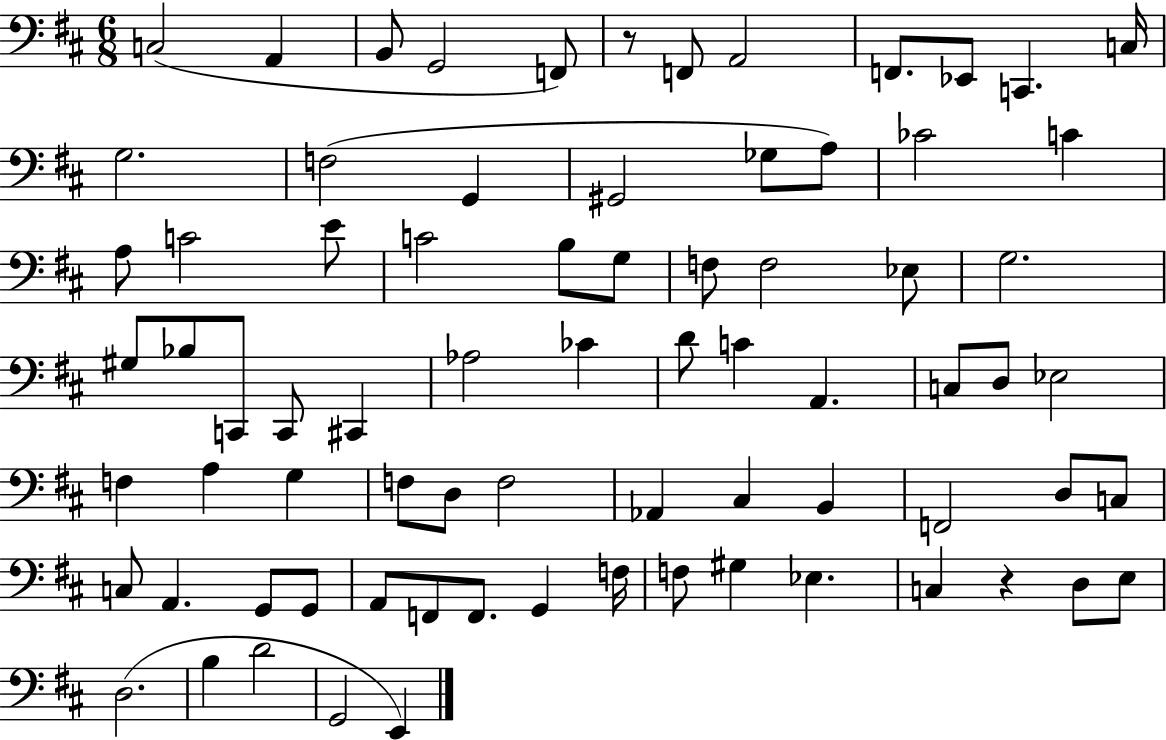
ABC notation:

X:1
T:
M:6/8
L:1/8
K:D clef=bass
(=C,4 A,,2 | B,, G,,4 =F,,) | z =F,, A,,4 | =F,,3/2 _E,, =C,,3 =C,/2 |
G,6 | (=F,4 G,,2 | ^G,,4 _G, A,) | _C4 =C2 |
A, =C4 E | =C4 B, G, | =F, =F,4 _E, | G,6 |
^G, _B, =C,, =C,, ^C,,2 | _A,4 _C2 | D =C2 A,,3 | =C, D, _E,4 |
=F,2 A,2 G,2 | =F, D, =F,4 | _A,,2 C,2 B,,2 | =F,,4 D, =C, |
=C, A,,3 G,, G,, | A,, =F,, =F,,3/2 G,,2 =F,/2 | =F, ^G,2 _E,3 | =C,2 z2 D, E, |
(D,6 | B,2 D4 | G,,4 E,,2) |]